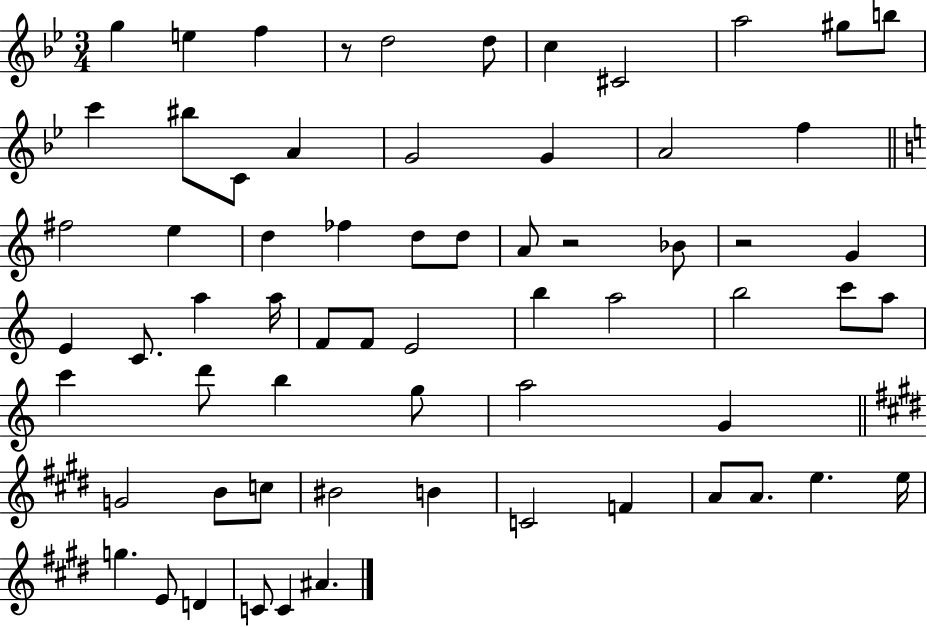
G5/q E5/q F5/q R/e D5/h D5/e C5/q C#4/h A5/h G#5/e B5/e C6/q B#5/e C4/e A4/q G4/h G4/q A4/h F5/q F#5/h E5/q D5/q Fb5/q D5/e D5/e A4/e R/h Bb4/e R/h G4/q E4/q C4/e. A5/q A5/s F4/e F4/e E4/h B5/q A5/h B5/h C6/e A5/e C6/q D6/e B5/q G5/e A5/h G4/q G4/h B4/e C5/e B#4/h B4/q C4/h F4/q A4/e A4/e. E5/q. E5/s G5/q. E4/e D4/q C4/e C4/q A#4/q.